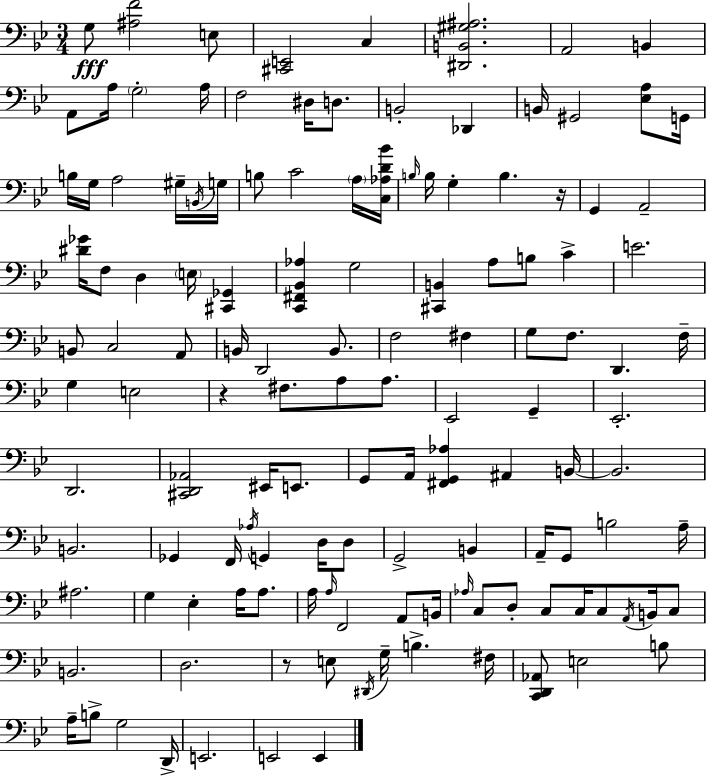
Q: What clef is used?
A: bass